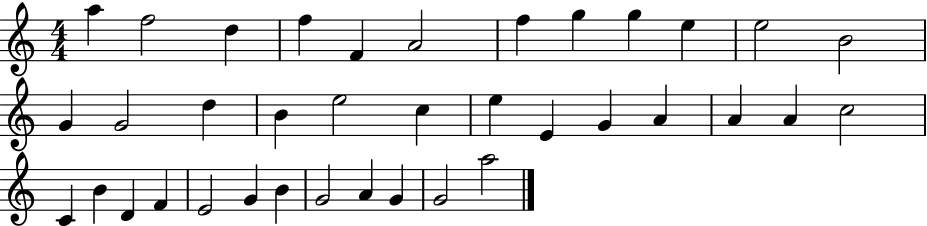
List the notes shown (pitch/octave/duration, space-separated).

A5/q F5/h D5/q F5/q F4/q A4/h F5/q G5/q G5/q E5/q E5/h B4/h G4/q G4/h D5/q B4/q E5/h C5/q E5/q E4/q G4/q A4/q A4/q A4/q C5/h C4/q B4/q D4/q F4/q E4/h G4/q B4/q G4/h A4/q G4/q G4/h A5/h